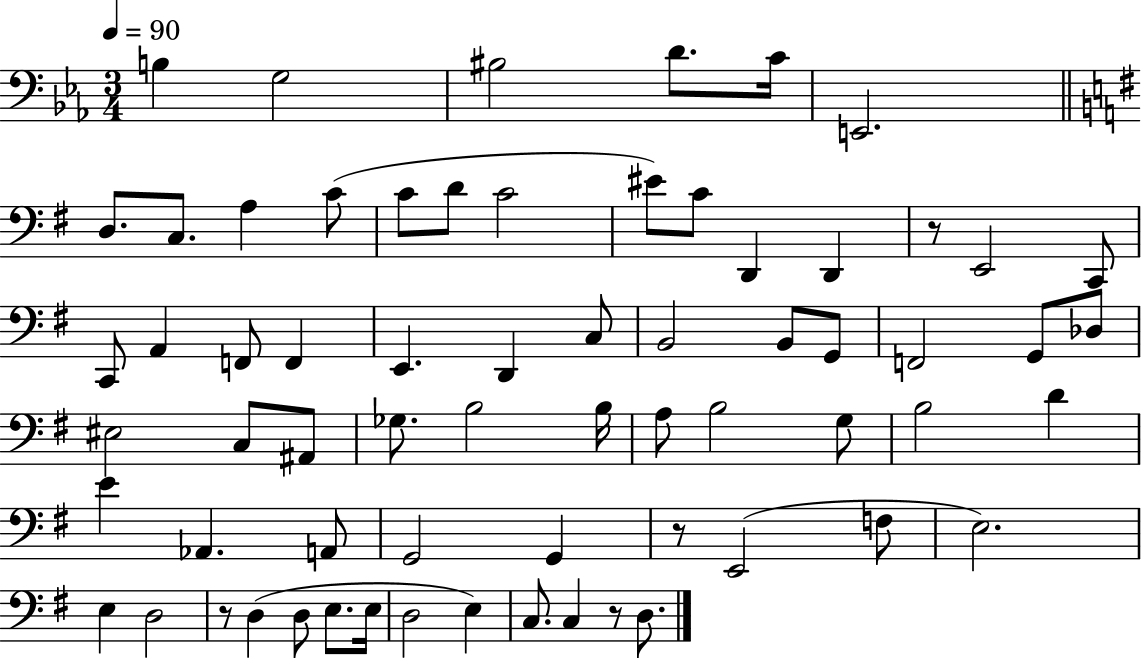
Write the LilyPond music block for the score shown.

{
  \clef bass
  \numericTimeSignature
  \time 3/4
  \key ees \major
  \tempo 4 = 90
  b4 g2 | bis2 d'8. c'16 | e,2. | \bar "||" \break \key g \major d8. c8. a4 c'8( | c'8 d'8 c'2 | eis'8) c'8 d,4 d,4 | r8 e,2 c,8 | \break c,8 a,4 f,8 f,4 | e,4. d,4 c8 | b,2 b,8 g,8 | f,2 g,8 des8 | \break eis2 c8 ais,8 | ges8. b2 b16 | a8 b2 g8 | b2 d'4 | \break e'4 aes,4. a,8 | g,2 g,4 | r8 e,2( f8 | e2.) | \break e4 d2 | r8 d4( d8 e8. e16 | d2 e4) | c8. c4 r8 d8. | \break \bar "|."
}